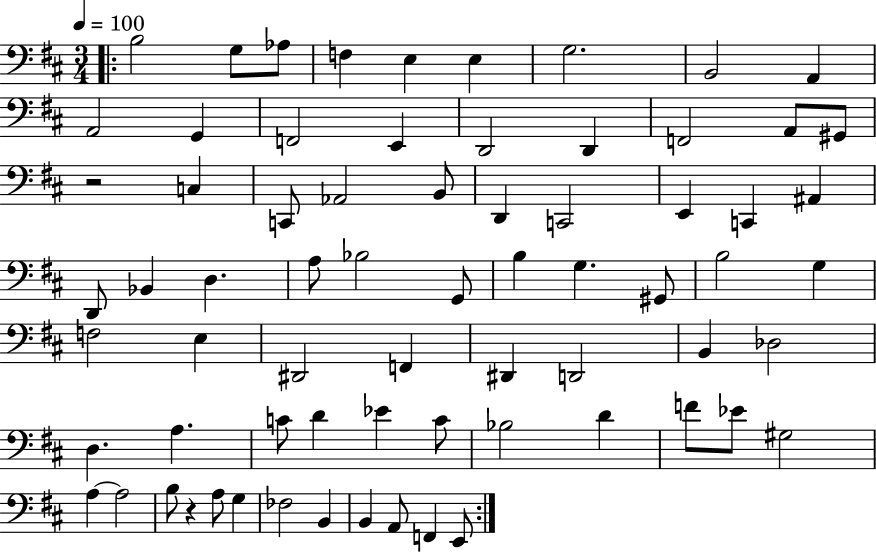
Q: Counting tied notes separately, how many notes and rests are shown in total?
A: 70